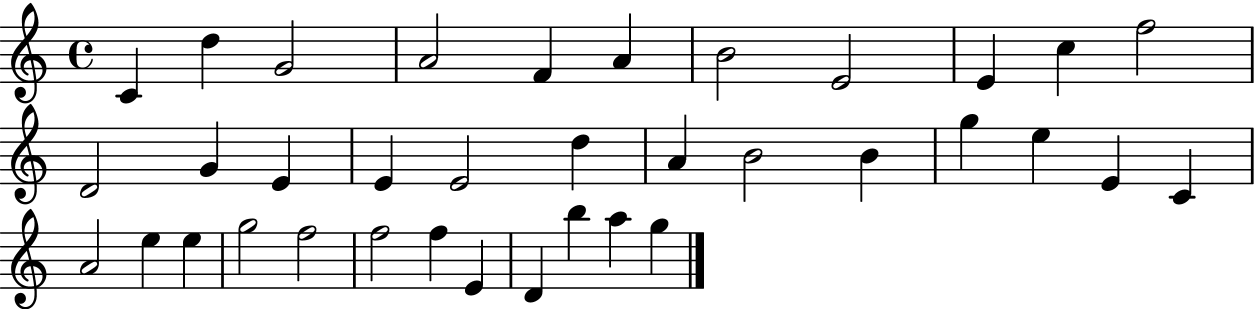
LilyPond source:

{
  \clef treble
  \time 4/4
  \defaultTimeSignature
  \key c \major
  c'4 d''4 g'2 | a'2 f'4 a'4 | b'2 e'2 | e'4 c''4 f''2 | \break d'2 g'4 e'4 | e'4 e'2 d''4 | a'4 b'2 b'4 | g''4 e''4 e'4 c'4 | \break a'2 e''4 e''4 | g''2 f''2 | f''2 f''4 e'4 | d'4 b''4 a''4 g''4 | \break \bar "|."
}